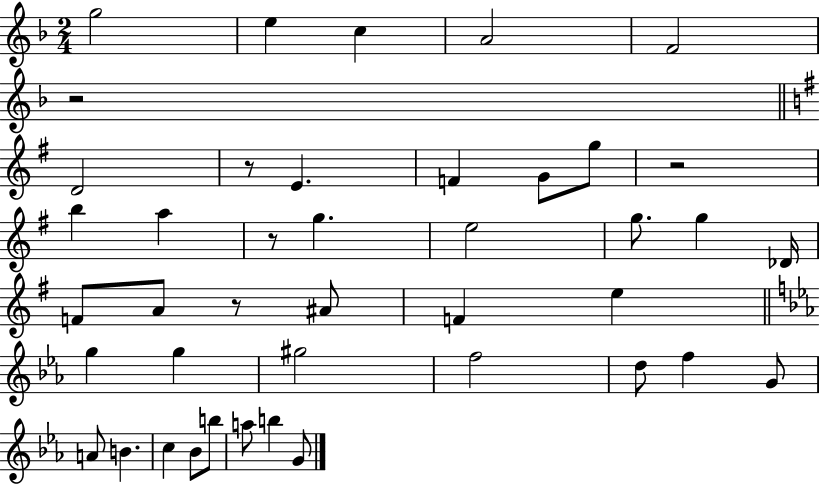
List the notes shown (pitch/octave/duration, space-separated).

G5/h E5/q C5/q A4/h F4/h R/h D4/h R/e E4/q. F4/q G4/e G5/e R/h B5/q A5/q R/e G5/q. E5/h G5/e. G5/q Db4/s F4/e A4/e R/e A#4/e F4/q E5/q G5/q G5/q G#5/h F5/h D5/e F5/q G4/e A4/e B4/q. C5/q Bb4/e B5/e A5/e B5/q G4/e